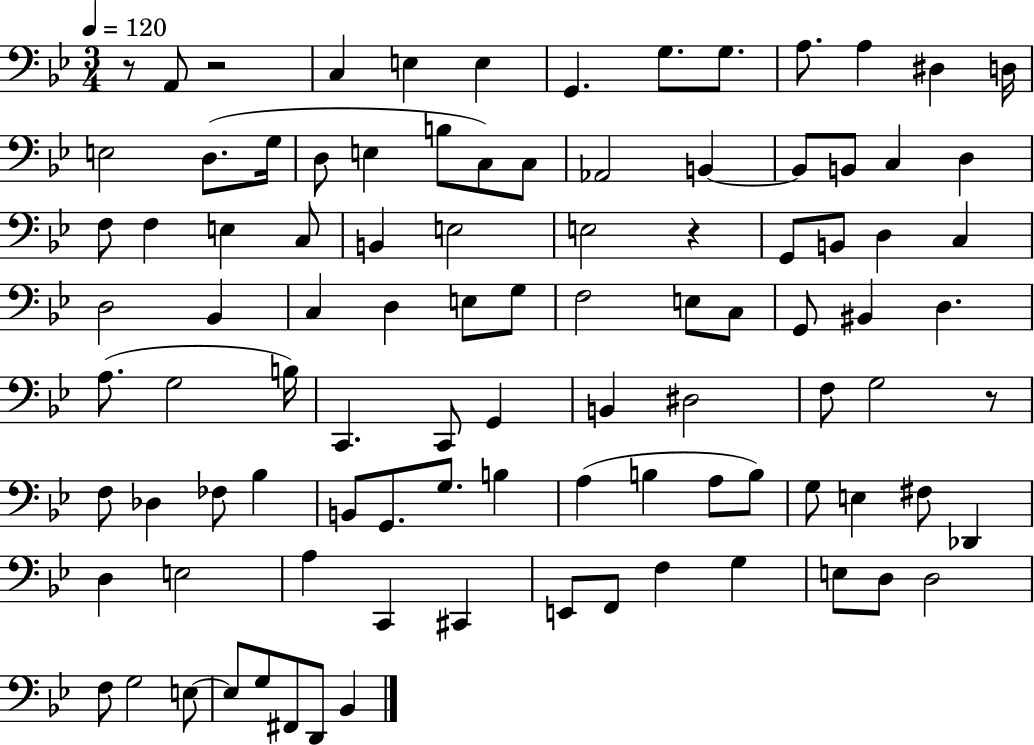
{
  \clef bass
  \numericTimeSignature
  \time 3/4
  \key bes \major
  \tempo 4 = 120
  r8 a,8 r2 | c4 e4 e4 | g,4. g8. g8. | a8. a4 dis4 d16 | \break e2 d8.( g16 | d8 e4 b8 c8) c8 | aes,2 b,4~ | b,8 b,8 c4 d4 | \break f8 f4 e4 c8 | b,4 e2 | e2 r4 | g,8 b,8 d4 c4 | \break d2 bes,4 | c4 d4 e8 g8 | f2 e8 c8 | g,8 bis,4 d4. | \break a8.( g2 b16) | c,4. c,8 g,4 | b,4 dis2 | f8 g2 r8 | \break f8 des4 fes8 bes4 | b,8 g,8. g8. b4 | a4( b4 a8 b8) | g8 e4 fis8 des,4 | \break d4 e2 | a4 c,4 cis,4 | e,8 f,8 f4 g4 | e8 d8 d2 | \break f8 g2 e8~ | e8 g8 fis,8 d,8 bes,4 | \bar "|."
}